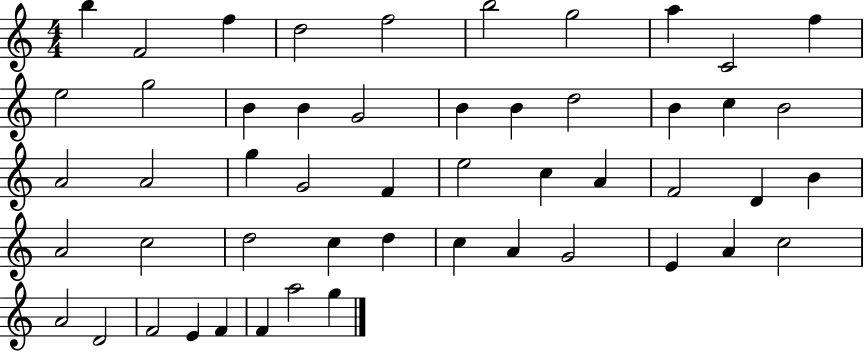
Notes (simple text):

B5/q F4/h F5/q D5/h F5/h B5/h G5/h A5/q C4/h F5/q E5/h G5/h B4/q B4/q G4/h B4/q B4/q D5/h B4/q C5/q B4/h A4/h A4/h G5/q G4/h F4/q E5/h C5/q A4/q F4/h D4/q B4/q A4/h C5/h D5/h C5/q D5/q C5/q A4/q G4/h E4/q A4/q C5/h A4/h D4/h F4/h E4/q F4/q F4/q A5/h G5/q